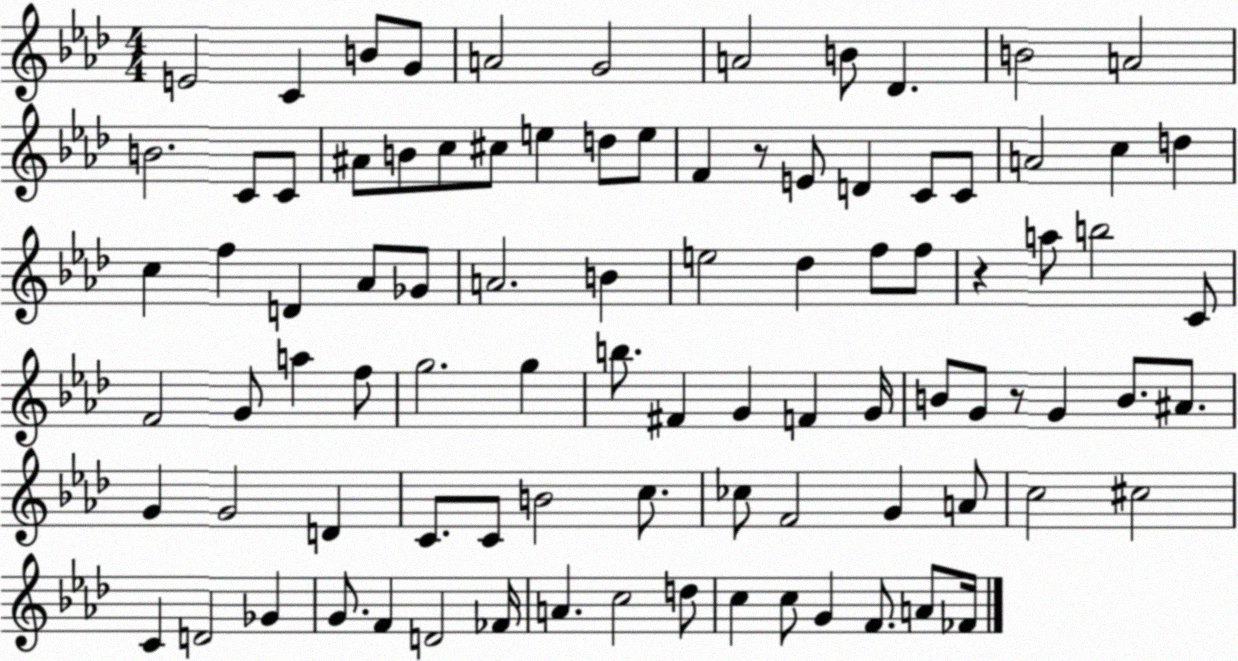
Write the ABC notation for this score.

X:1
T:
M:4/4
L:1/8
K:Ab
=E4 C2 =B G | =A4 G4 | =A4 =B D3 | =B4 =A4 |
=B6 C C | ^A =B c ^c =e2 =d =e | F2 z =E =D2 C C | =A4 c2 =d2 |
c2 f2 =D2 A _G | =A6 =B2 | =e4 d2 f f | z2 =a =b4 C |
F4 G =a2 f | g6 g2 | =b3/2 ^F2 G2 =F2 G/2 | =B G z G2 =B3/2 ^A3/2 |
G2 G4 =D2 | C3/2 C =B4 c3/2 | _c F4 G2 =A | c4 ^c4 |
C2 =D4 _G2 | G3/2 F2 =D4 _F/2 | =A3 c4 =d | c2 c G2 F3/2 =A _F/2 |]